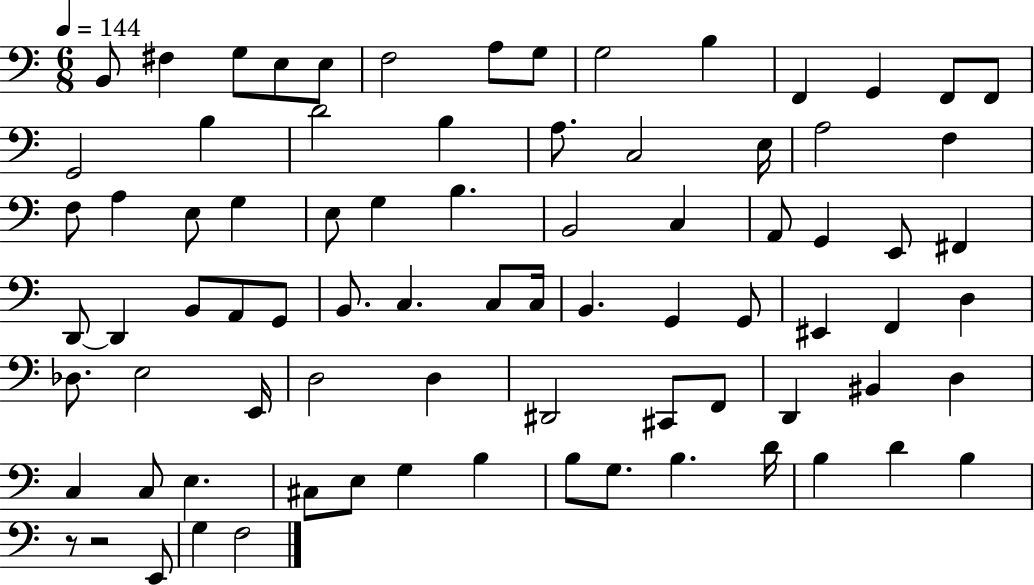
X:1
T:
M:6/8
L:1/8
Q:1/4=144
K:C clef=bass
B,, ^F,2 G, E, E, | F,4 A, G, | G,4 B,2 | F,,2 G,,2 F,, F,, |
G,,4 B,2 | D4 B,2 | A,3/2 C,4 E,/2 | A,4 F,2 |
F, A,2 E, G,2 | E, G,2 B,3 | B,,4 C,2 | A,, G,,2 E,, ^F,,2 |
D,,- D,,2 B,, A,, G,, | B,,3/2 C,3 C, C,/2 | B,,3 G,,2 G,, | ^E,,2 F,,2 D,2 |
_D,3/2 E,4 E,,/2 | D,4 D,2 | ^D,,4 ^C,, F,, | D,,2 ^B,,2 D,2 |
C,2 C, E,3 | ^C, E, G,2 B,2 | B, G,3/2 B,3 D/2 | B,2 D2 B,2 |
z z4 E,, | G,2 F,4 |]